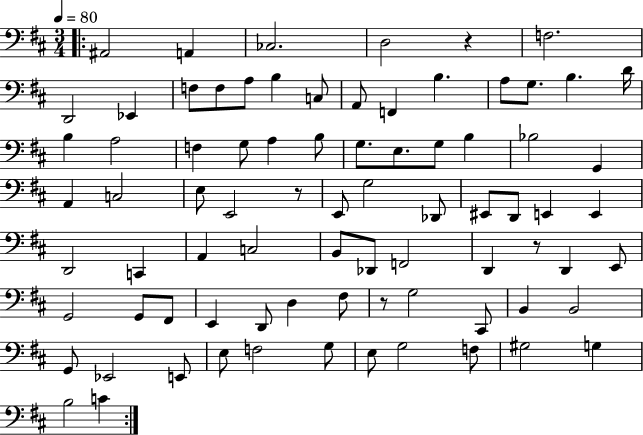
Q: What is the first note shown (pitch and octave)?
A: A#2